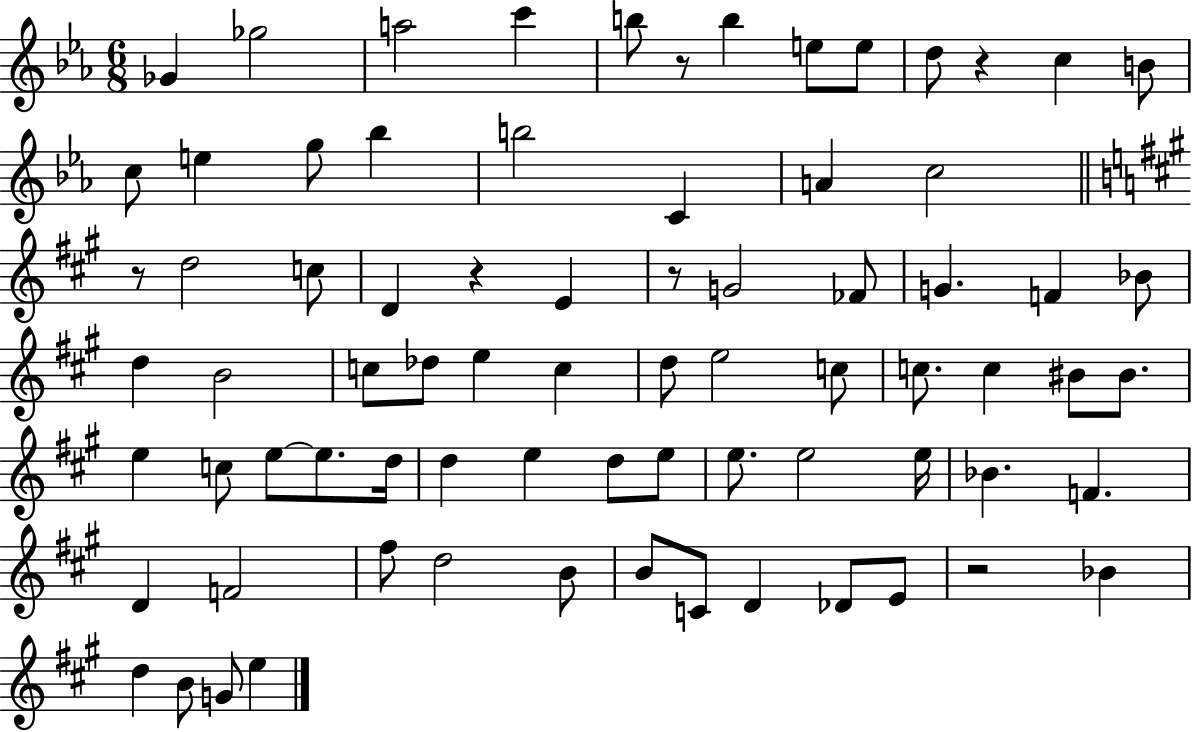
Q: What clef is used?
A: treble